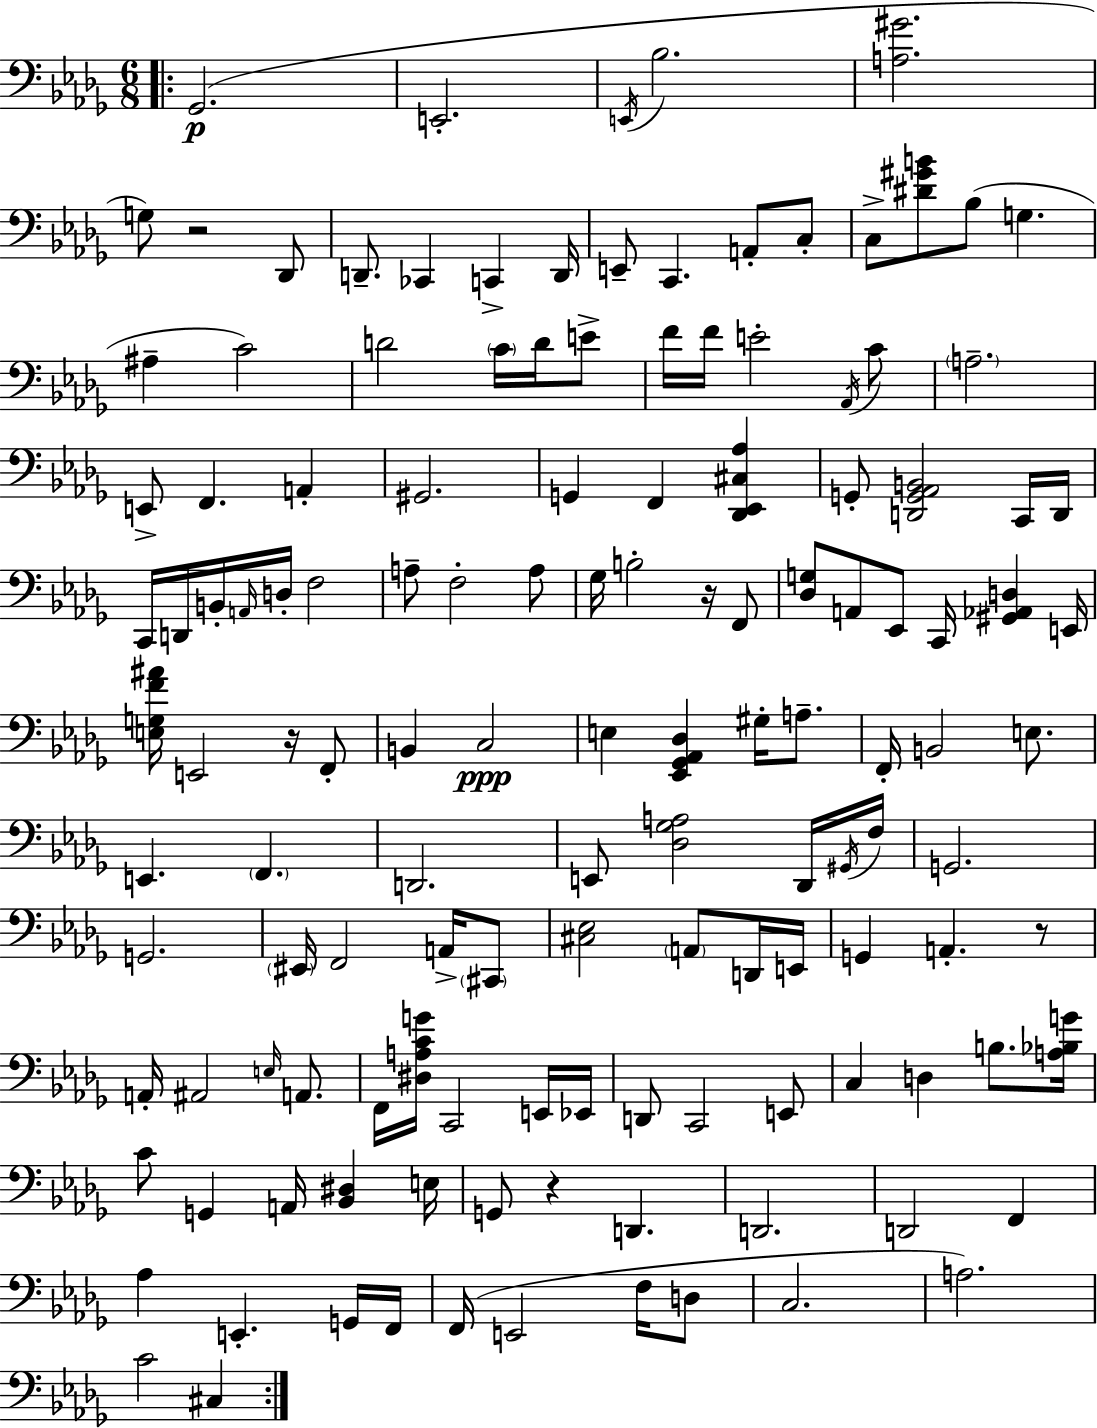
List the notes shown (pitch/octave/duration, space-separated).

Gb2/h. E2/h. {E2/s} Bb3/h. [A3,G#4]/h. G3/e R/h Db2/e D2/e. Cb2/q C2/q D2/s E2/e C2/q. A2/e C3/e C3/e [D#4,G#4,B4]/e Bb3/e G3/q. A#3/q C4/h D4/h C4/s D4/s E4/e F4/s F4/s E4/h {Ab2/s} C4/e A3/h. E2/e F2/q. A2/q G#2/h. G2/q F2/q [Db2,Eb2,C#3,Ab3]/q G2/e [D2,G2,Ab2,B2]/h C2/s D2/s C2/s D2/s B2/s {A2/s} D3/s F3/h A3/e F3/h A3/e Gb3/s B3/h R/s F2/e [Db3,G3]/e A2/e Eb2/e C2/s [G#2,Ab2,D3]/q E2/s [E3,G3,F4,A#4]/s E2/h R/s F2/e B2/q C3/h E3/q [Eb2,Gb2,Ab2,Db3]/q G#3/s A3/e. F2/s B2/h E3/e. E2/q. F2/q. D2/h. E2/e [Db3,Gb3,A3]/h Db2/s {G#2/s} F3/s G2/h. G2/h. E#2/s F2/h A2/s C#2/e [C#3,Eb3]/h A2/e D2/s E2/s G2/q A2/q. R/e A2/s A#2/h {E3/s} A2/e. F2/s [D#3,A3,C4,G4]/s C2/h E2/s Eb2/s D2/e C2/h E2/e C3/q D3/q B3/e. [A3,Bb3,G4]/s C4/e G2/q A2/s [Bb2,D#3]/q E3/s G2/e R/q D2/q. D2/h. D2/h F2/q Ab3/q E2/q. G2/s F2/s F2/s E2/h F3/s D3/e C3/h. A3/h. C4/h C#3/q